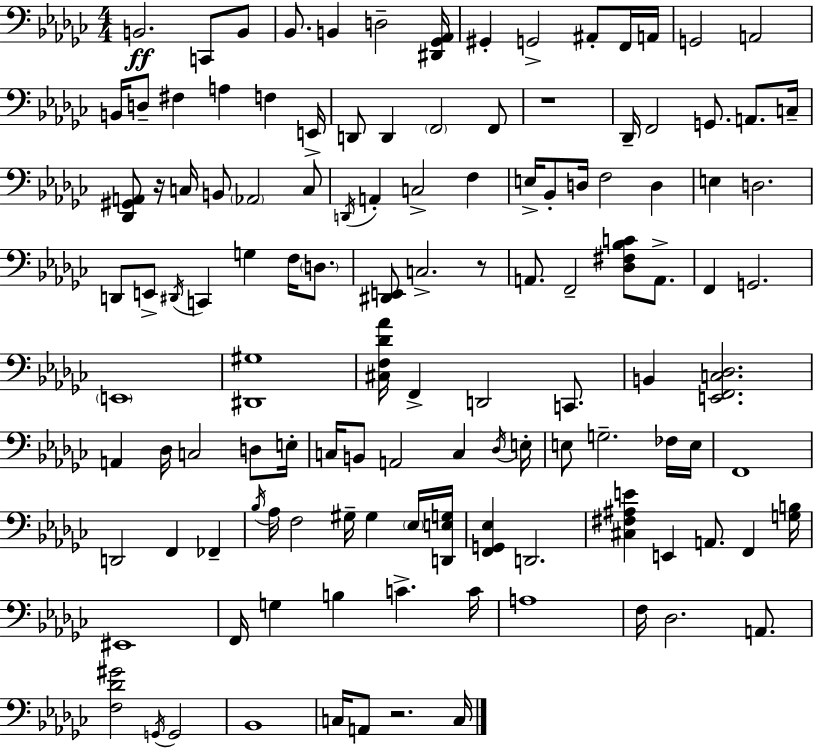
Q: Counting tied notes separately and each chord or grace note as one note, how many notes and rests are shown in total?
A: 122